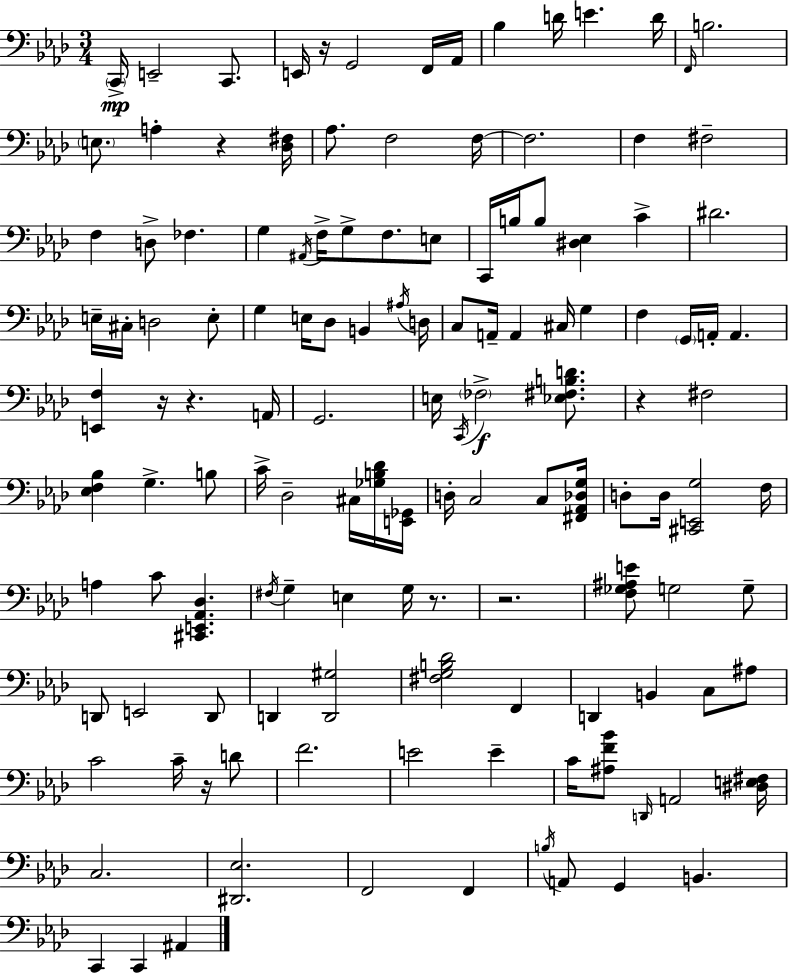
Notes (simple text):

C2/s E2/h C2/e. E2/s R/s G2/h F2/s Ab2/s Bb3/q D4/s E4/q. D4/s {F2/s} B3/h. E3/e. A3/q R/q [Db3,F#3]/s Ab3/e. F3/h F3/s F3/h. F3/q F#3/h F3/q D3/e Fb3/q. G3/q {A#2/s} F3/s G3/e F3/e. E3/e C2/s B3/s B3/e [D#3,Eb3]/q C4/q D#4/h. E3/s C#3/s D3/h E3/e G3/q E3/s Db3/e B2/q {A#3/s} D3/s C3/e A2/s A2/q C#3/s G3/q F3/q G2/s A2/s A2/q. [E2,F3]/q R/s R/q. A2/s G2/h. E3/s {C2/s} Fb3/h [Eb3,F#3,B3,D4]/e. R/q F#3/h [Eb3,F3,Bb3]/q G3/q. B3/e C4/s Db3/h C#3/s [Gb3,B3,Db4]/s [E2,Gb2]/s D3/s C3/h C3/e [F#2,Ab2,Db3,G3]/s D3/e D3/s [C#2,E2,G3]/h F3/s A3/q C4/e [C#2,E2,Ab2,Db3]/q. {F#3/s} G3/q E3/q G3/s R/e. R/h. [F3,Gb3,A#3,E4]/e G3/h G3/e D2/e E2/h D2/e D2/q [D2,G#3]/h [F#3,G3,B3,Db4]/h F2/q D2/q B2/q C3/e A#3/e C4/h C4/s R/s D4/e F4/h. E4/h E4/q C4/s [A#3,F4,Bb4]/e {D2/s} A2/h [D#3,E3,F#3]/s C3/h. [D#2,Eb3]/h. F2/h F2/q {B3/s} A2/e G2/q B2/q. C2/q C2/q A#2/q